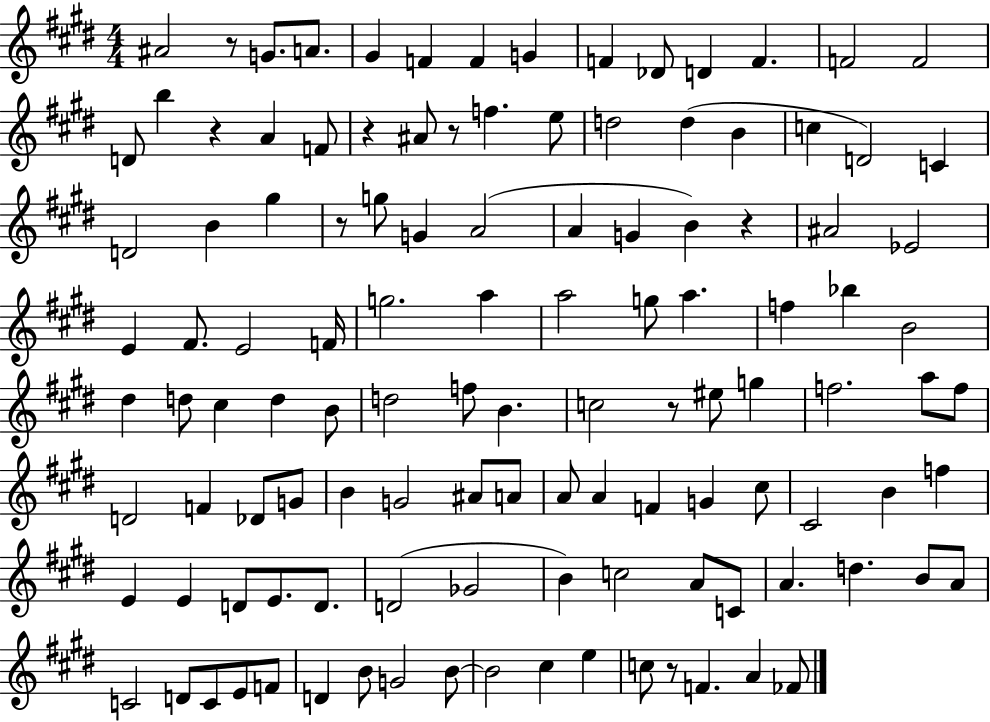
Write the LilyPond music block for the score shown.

{
  \clef treble
  \numericTimeSignature
  \time 4/4
  \key e \major
  ais'2 r8 g'8. a'8. | gis'4 f'4 f'4 g'4 | f'4 des'8 d'4 f'4. | f'2 f'2 | \break d'8 b''4 r4 a'4 f'8 | r4 ais'8 r8 f''4. e''8 | d''2 d''4( b'4 | c''4 d'2) c'4 | \break d'2 b'4 gis''4 | r8 g''8 g'4 a'2( | a'4 g'4 b'4) r4 | ais'2 ees'2 | \break e'4 fis'8. e'2 f'16 | g''2. a''4 | a''2 g''8 a''4. | f''4 bes''4 b'2 | \break dis''4 d''8 cis''4 d''4 b'8 | d''2 f''8 b'4. | c''2 r8 eis''8 g''4 | f''2. a''8 f''8 | \break d'2 f'4 des'8 g'8 | b'4 g'2 ais'8 a'8 | a'8 a'4 f'4 g'4 cis''8 | cis'2 b'4 f''4 | \break e'4 e'4 d'8 e'8. d'8. | d'2( ges'2 | b'4) c''2 a'8 c'8 | a'4. d''4. b'8 a'8 | \break c'2 d'8 c'8 e'8 f'8 | d'4 b'8 g'2 b'8~ | b'2 cis''4 e''4 | c''8 r8 f'4. a'4 fes'8 | \break \bar "|."
}